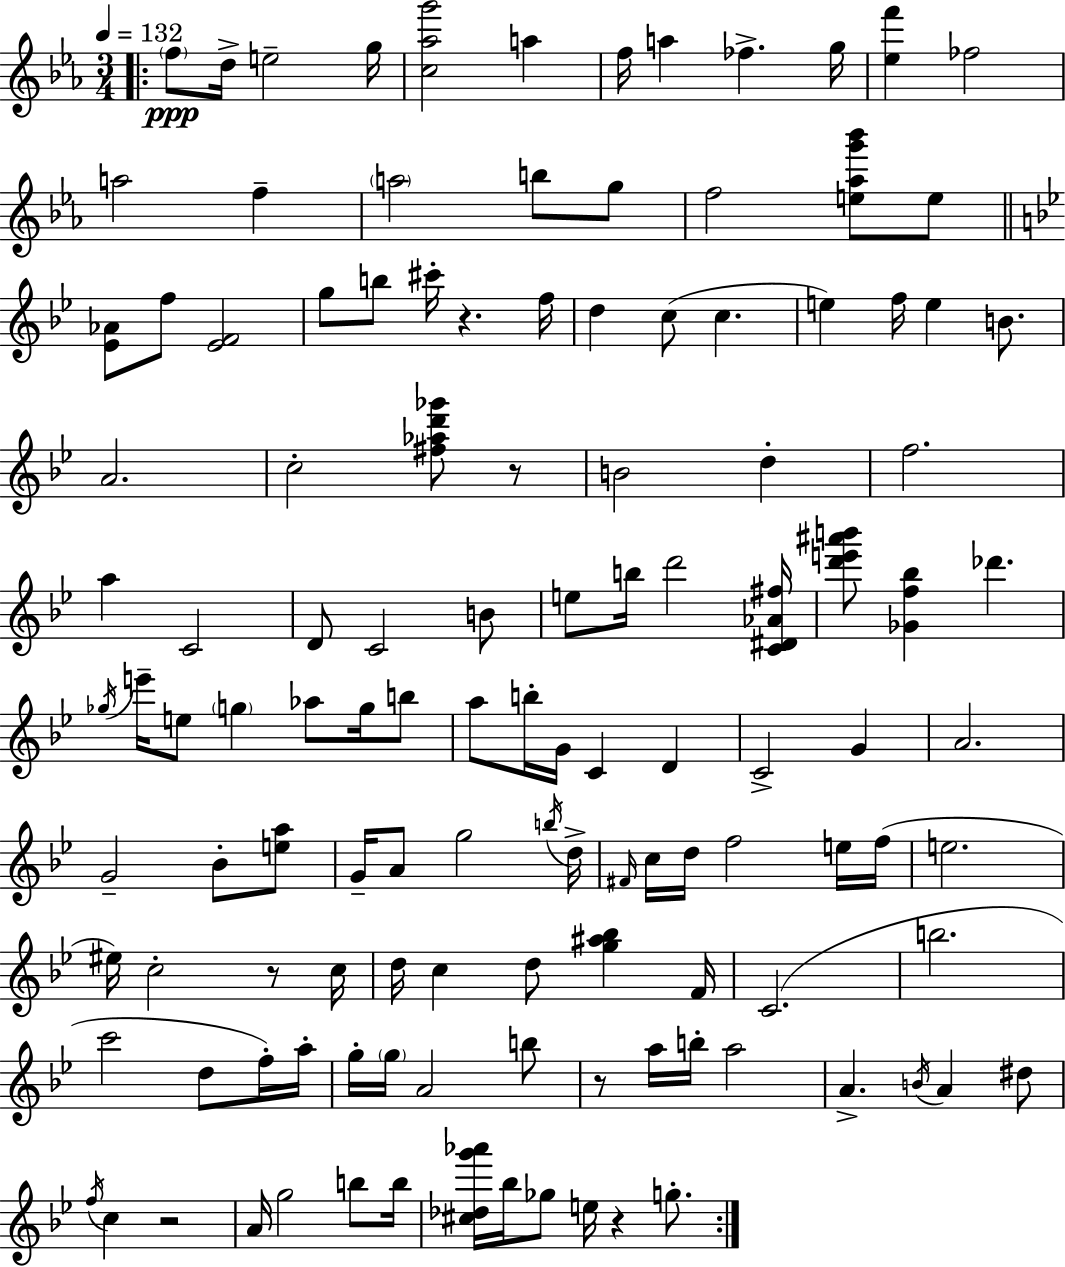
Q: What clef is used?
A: treble